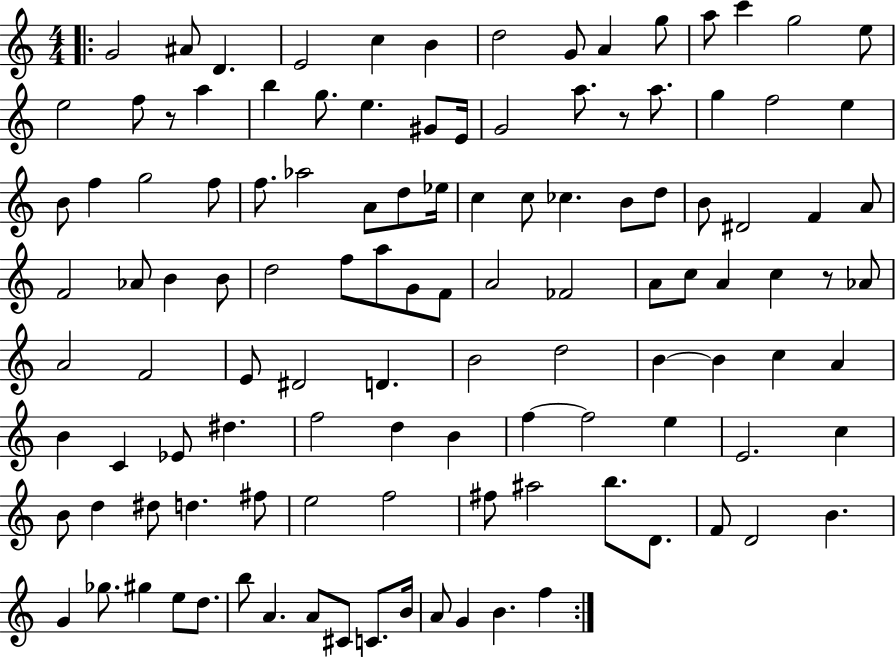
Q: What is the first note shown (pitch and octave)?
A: G4